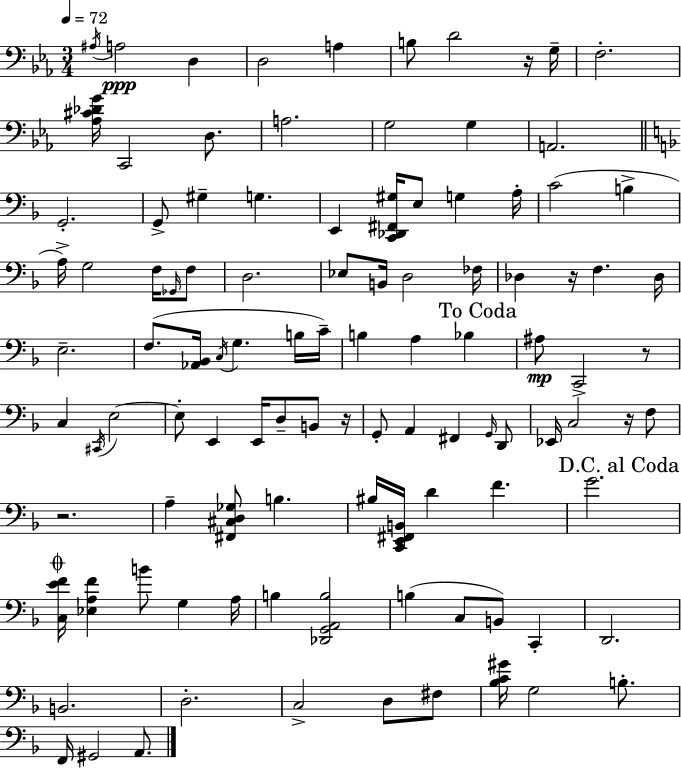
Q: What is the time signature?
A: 3/4